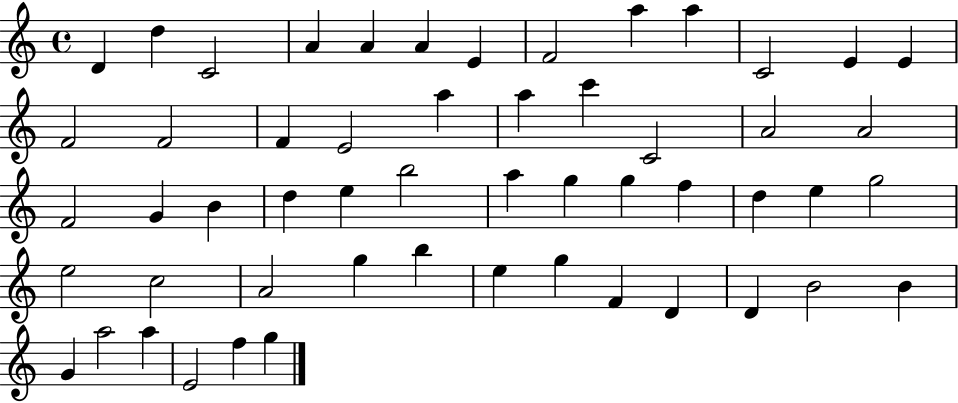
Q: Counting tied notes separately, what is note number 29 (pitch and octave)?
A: B5